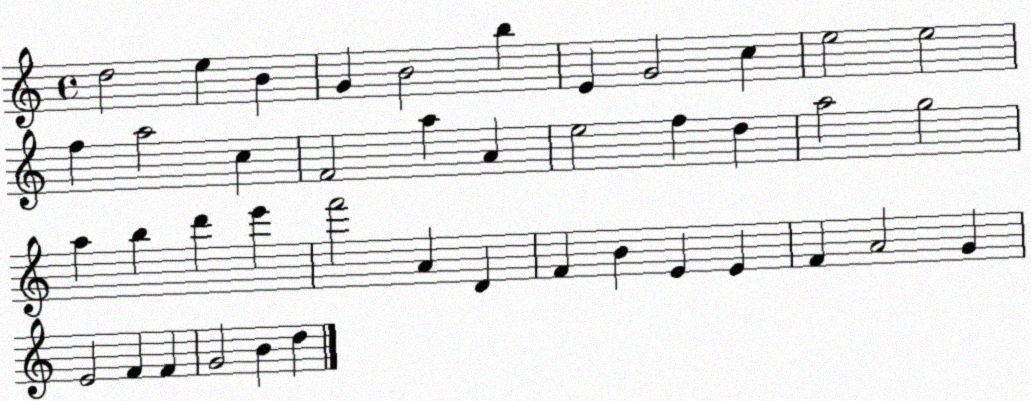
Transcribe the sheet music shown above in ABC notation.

X:1
T:
M:C
L:1/8
K:C
d4 e2 B2 | G2 B4 b2 | E2 G4 c2 | e4 e4 |
f2 a4 c2 | F4 a2 A2 | e4 f2 d2 | a4 g4 |
a2 b2 d'2 e'2 | f'4 A2 D2 | F2 B2 E2 E2 | F2 A4 G2 |
E4 F2 F2 | G4 B2 d2 |]